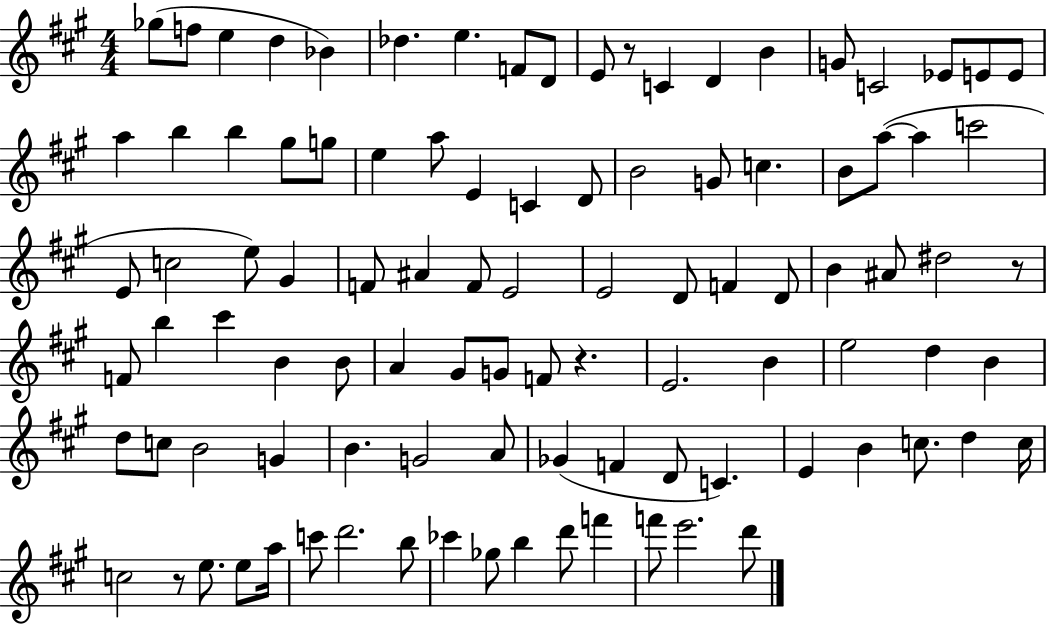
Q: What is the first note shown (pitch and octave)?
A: Gb5